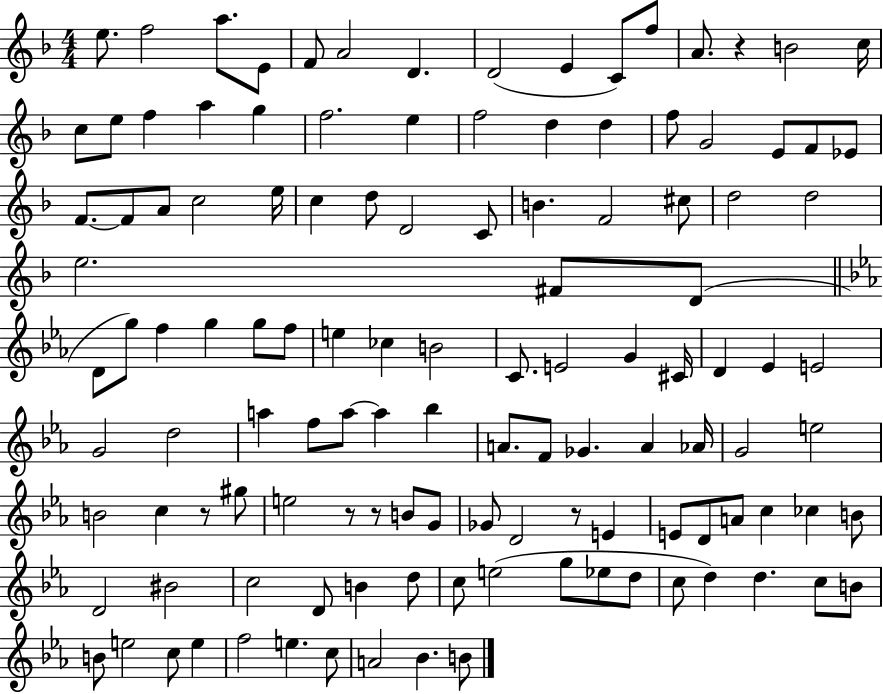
E5/e. F5/h A5/e. E4/e F4/e A4/h D4/q. D4/h E4/q C4/e F5/e A4/e. R/q B4/h C5/s C5/e E5/e F5/q A5/q G5/q F5/h. E5/q F5/h D5/q D5/q F5/e G4/h E4/e F4/e Eb4/e F4/e. F4/e A4/e C5/h E5/s C5/q D5/e D4/h C4/e B4/q. F4/h C#5/e D5/h D5/h E5/h. F#4/e D4/e D4/e G5/e F5/q G5/q G5/e F5/e E5/q Cb5/q B4/h C4/e. E4/h G4/q C#4/s D4/q Eb4/q E4/h G4/h D5/h A5/q F5/e A5/e A5/q Bb5/q A4/e. F4/e Gb4/q. A4/q Ab4/s G4/h E5/h B4/h C5/q R/e G#5/e E5/h R/e R/e B4/e G4/e Gb4/e D4/h R/e E4/q E4/e D4/e A4/e C5/q Cb5/q B4/e D4/h B#4/h C5/h D4/e B4/q D5/e C5/e E5/h G5/e Eb5/e D5/e C5/e D5/q D5/q. C5/e B4/e B4/e E5/h C5/e E5/q F5/h E5/q. C5/e A4/h Bb4/q. B4/e